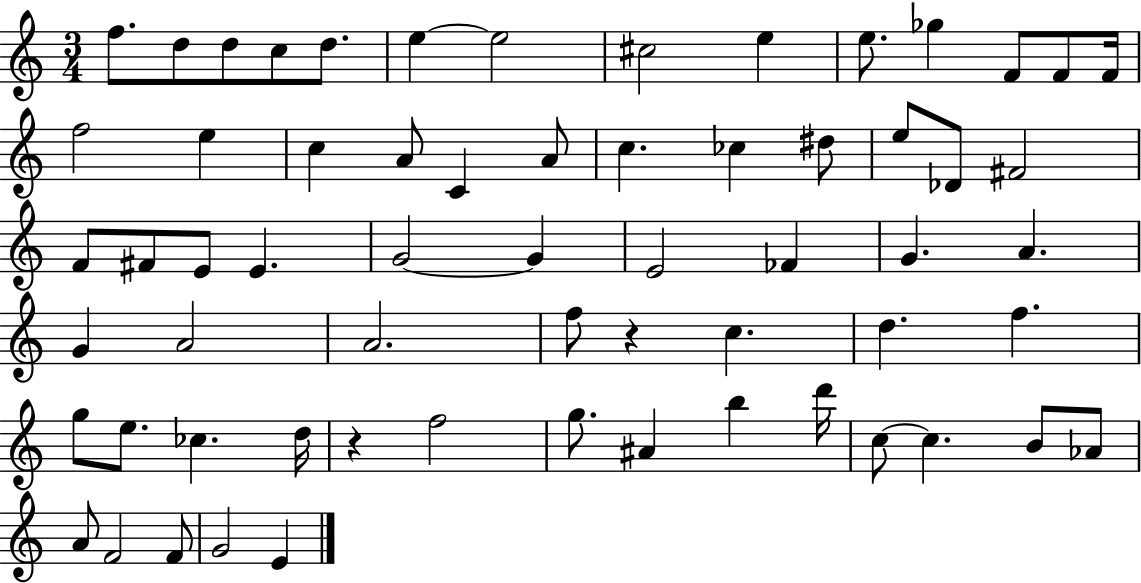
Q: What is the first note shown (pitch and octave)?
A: F5